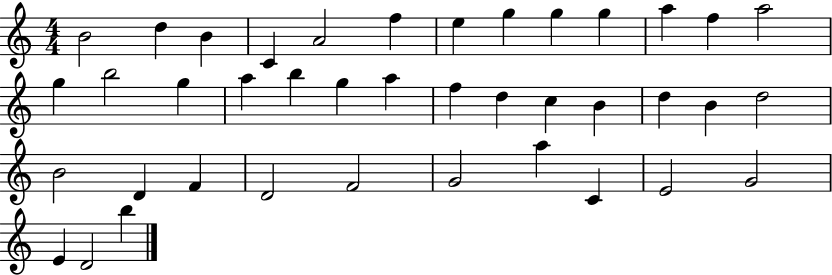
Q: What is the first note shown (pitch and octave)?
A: B4